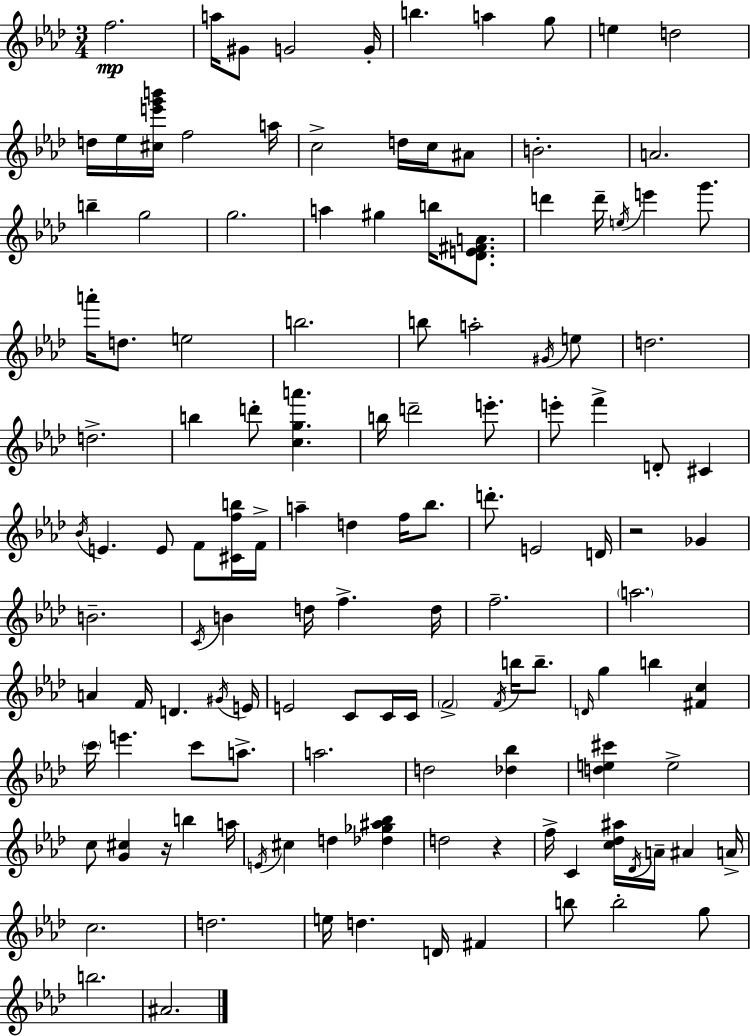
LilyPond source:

{
  \clef treble
  \numericTimeSignature
  \time 3/4
  \key aes \major
  f''2.\mp | a''16 gis'8 g'2 g'16-. | b''4. a''4 g''8 | e''4 d''2 | \break d''16 ees''16 <cis'' e''' g''' b'''>16 f''2 a''16 | c''2-> d''16 c''16 ais'8 | b'2.-. | a'2. | \break b''4-- g''2 | g''2. | a''4 gis''4 b''16 <des' e' fis' a'>8. | d'''4 d'''16-- \acciaccatura { e''16 } e'''4 g'''8. | \break a'''16-. d''8. e''2 | b''2. | b''8 a''2-. \acciaccatura { gis'16 } e''8 | d''2. | \break d''2.-> | b''4 d'''8-. <c'' g'' a'''>4. | b''16 d'''2-- e'''8.-. | e'''8-. f'''4-> d'8-. cis'4 | \break \acciaccatura { bes'16 } e'4. e'8 f'8 <cis' f'' b''>16 f'16-> | a''4-- d''4 f''16 bes''8. | d'''8.-. e'2 d'16 | r2 ges'4 | \break b'2.-- | \acciaccatura { c'16 } b'4 d''16 f''4.-> d''16 | f''2.-- | \parenthesize a''2. | \break a'4 f'16 d'4. \acciaccatura { gis'16 } e'16 | e'2 c'8 c'16 c'16 | \parenthesize f'2-> \acciaccatura { f'16 } b''16 b''8.-- | \grace { d'16 } g''4 b''4 <fis' c''>4 | \break \parenthesize c'''16 e'''4. c'''8 a''8.-> | a''2. | d''2 <des'' bes''>4 | <d'' e'' cis'''>4 e''2-> | \break c''8 <g' cis''>4 r16 b''4 a''16 | \acciaccatura { e'16 } cis''4 d''4 <des'' ges'' ais'' bes''>4 | d''2 r4 | f''16-> c'4 <c'' des'' ais''>16 \acciaccatura { des'16 } a'16-- ais'4 a'16-> | \break c''2. | d''2. | e''16 d''4. d'16 fis'4 | b''8 b''2-. g''8 | \break b''2. | ais'2. | \bar "|."
}